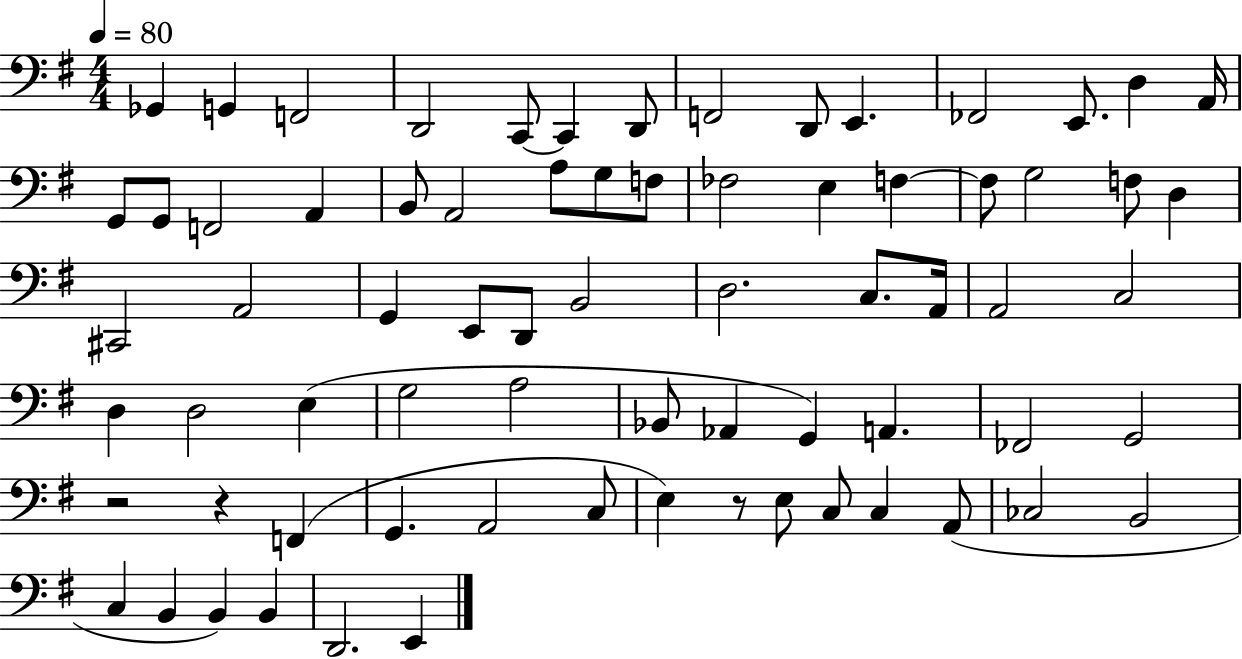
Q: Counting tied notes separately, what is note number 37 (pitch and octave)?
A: D3